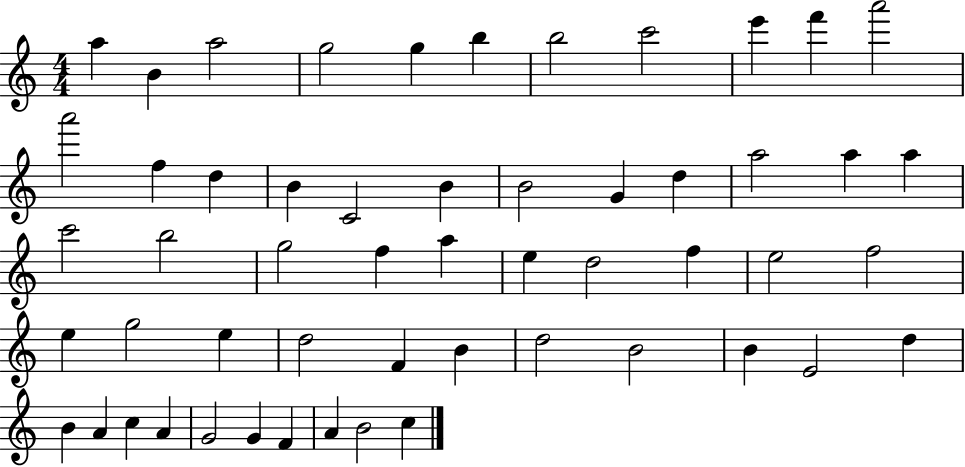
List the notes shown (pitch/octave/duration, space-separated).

A5/q B4/q A5/h G5/h G5/q B5/q B5/h C6/h E6/q F6/q A6/h A6/h F5/q D5/q B4/q C4/h B4/q B4/h G4/q D5/q A5/h A5/q A5/q C6/h B5/h G5/h F5/q A5/q E5/q D5/h F5/q E5/h F5/h E5/q G5/h E5/q D5/h F4/q B4/q D5/h B4/h B4/q E4/h D5/q B4/q A4/q C5/q A4/q G4/h G4/q F4/q A4/q B4/h C5/q